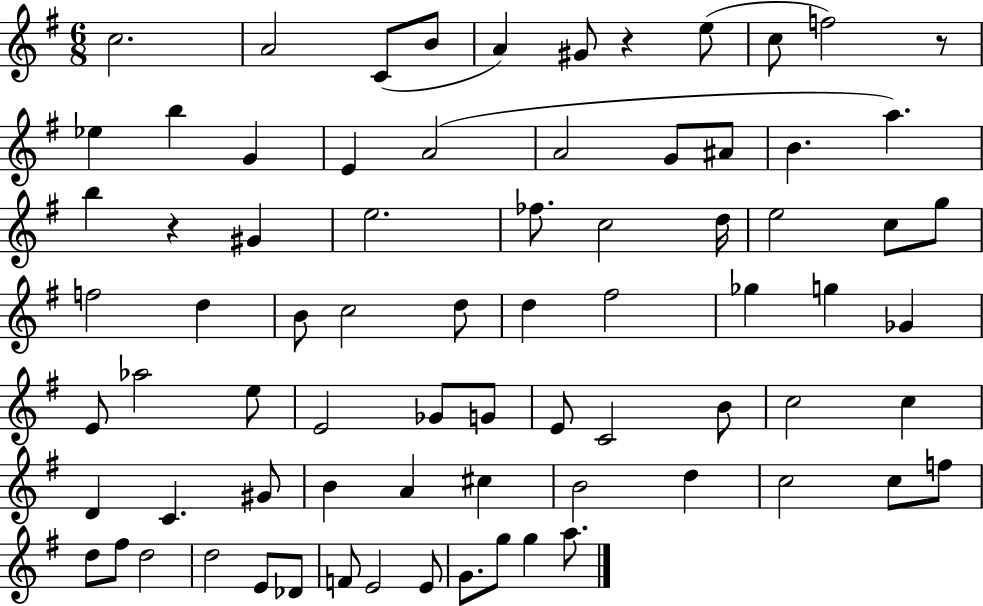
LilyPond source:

{
  \clef treble
  \numericTimeSignature
  \time 6/8
  \key g \major
  c''2. | a'2 c'8( b'8 | a'4) gis'8 r4 e''8( | c''8 f''2) r8 | \break ees''4 b''4 g'4 | e'4 a'2( | a'2 g'8 ais'8 | b'4. a''4.) | \break b''4 r4 gis'4 | e''2. | fes''8. c''2 d''16 | e''2 c''8 g''8 | \break f''2 d''4 | b'8 c''2 d''8 | d''4 fis''2 | ges''4 g''4 ges'4 | \break e'8 aes''2 e''8 | e'2 ges'8 g'8 | e'8 c'2 b'8 | c''2 c''4 | \break d'4 c'4. gis'8 | b'4 a'4 cis''4 | b'2 d''4 | c''2 c''8 f''8 | \break d''8 fis''8 d''2 | d''2 e'8 des'8 | f'8 e'2 e'8 | g'8. g''8 g''4 a''8. | \break \bar "|."
}